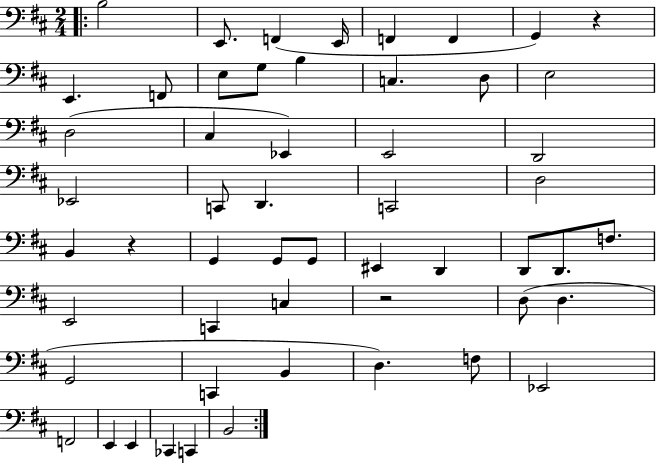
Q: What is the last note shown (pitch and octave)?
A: B2